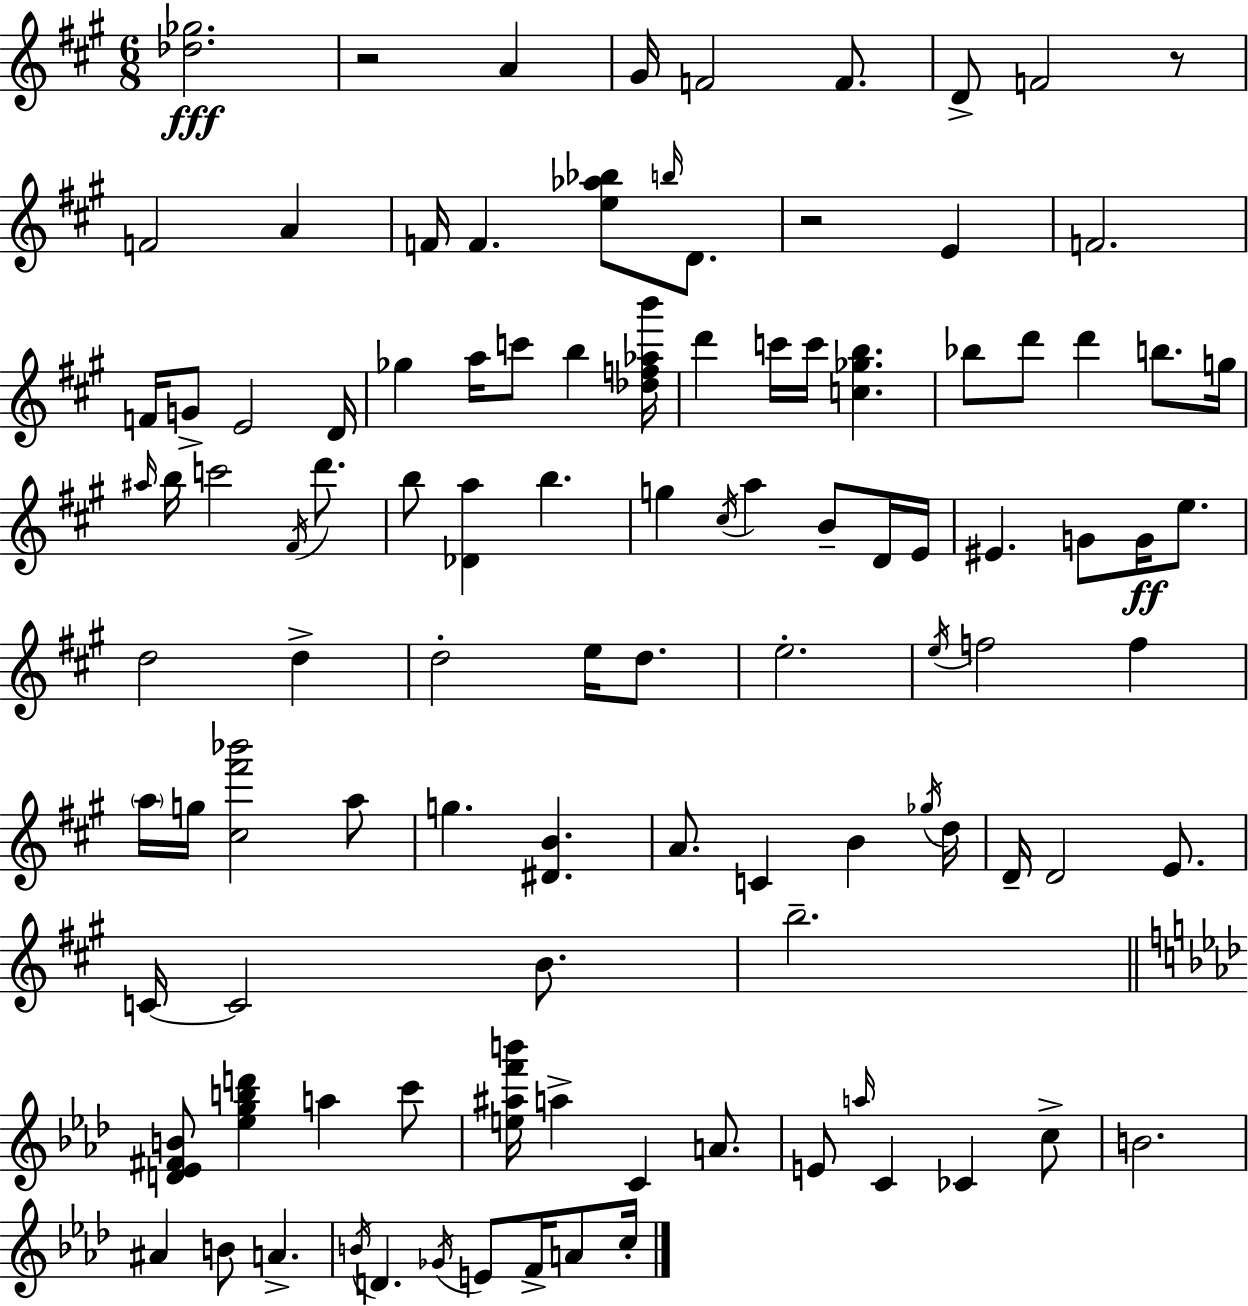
X:1
T:
M:6/8
L:1/8
K:A
!fff![_d_g]6 | z4 A2 | G/2 =F4 =F3/2 | !accent!D =F4 z |
=F4 A2 | =F/2 =F3 [e_a_b] {=b/2} D3/2 | z4 E2 | =F6 |
=F/2 !accent!=G E4 D/2 | _g2 a/2 =c' b2 [_d=f_ab']/2 | d'2 =c'/2 =c'/2 [=c_gb]3 | _b d' d'2 =b3/2 =g/2 |
{^a/2} b/2 =c'4 {/F/2} d'3/2 | b [_Da]2 b3 | =g2 {/c/2} a2 !tenuto!B D/2 E/2 | ^E3 =G !ff!=G/2 =e3/2 |
d4 !accent!d2 | .d4 e/2 d3/2 | .e6 | {/e/2} =f4 =f2 |
a/2 =g/2 [cf'_b']4 a | =g3 [^DB]3 | A3/2 =C2 B2 {/_g/2} d/2 | !tenuto!D/2 D4 E3/2 |
=C/2- =C4 B3/2 | !tenuto!b6 ||
K:Ab
[=DE^F=B] [eg=b=d']2 =a2 c' | [=e^af'=b']/2 !accent!=a2 C2 =A3/2 | =E {=a/2} C2 _C2 !accent!=c | =B6 |
^A2 =B !accent!=A3 | {/=B/2} =D3 {/_G/2} =E !accent!F/2 =A .c/2 |]